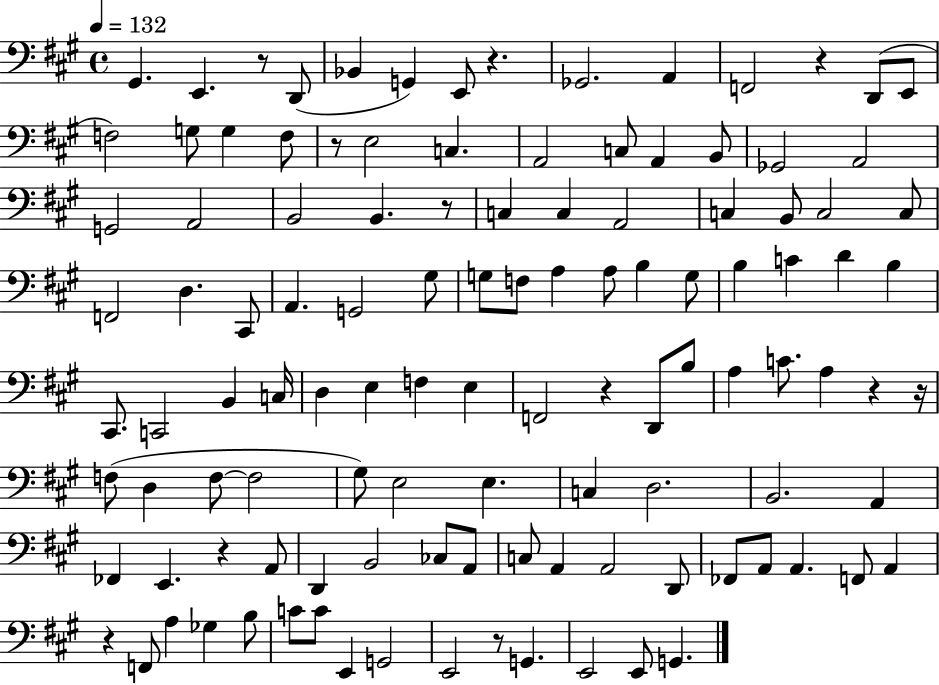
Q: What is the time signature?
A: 4/4